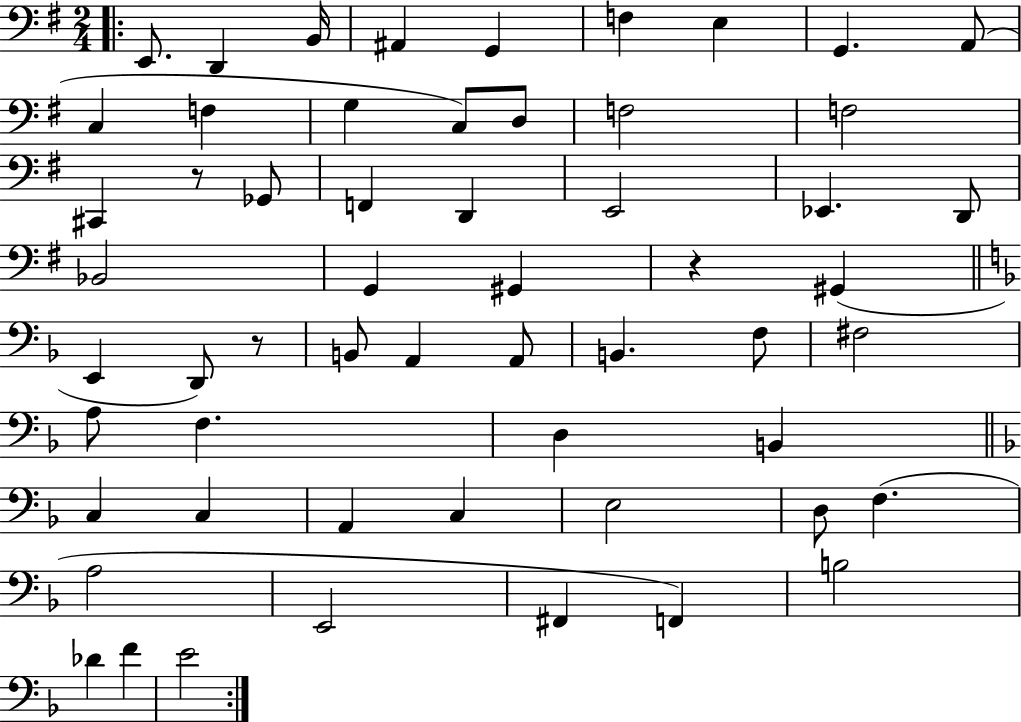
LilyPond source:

{
  \clef bass
  \numericTimeSignature
  \time 2/4
  \key g \major
  \repeat volta 2 { \bar ".|:" e,8. d,4 b,16 | ais,4 g,4 | f4 e4 | g,4. a,8( | \break c4 f4 | g4 c8) d8 | f2 | f2 | \break cis,4 r8 ges,8 | f,4 d,4 | e,2 | ees,4. d,8 | \break bes,2 | g,4 gis,4 | r4 gis,4( | \bar "||" \break \key d \minor e,4 d,8) r8 | b,8 a,4 a,8 | b,4. f8 | fis2 | \break a8 f4. | d4 b,4 | \bar "||" \break \key f \major c4 c4 | a,4 c4 | e2 | d8 f4.( | \break a2 | e,2 | fis,4 f,4) | b2 | \break des'4 f'4 | e'2 | }
}